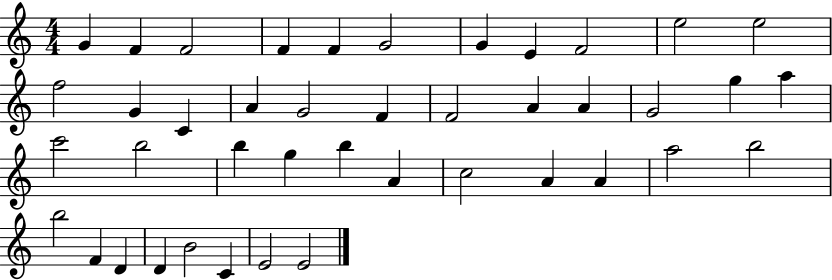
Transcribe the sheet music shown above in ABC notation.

X:1
T:
M:4/4
L:1/8
K:C
G2 F2 F4 | F2 F2 G4 | G2 E2 F4 | e4 e4 |
f4 G2 C2 | A2 G4 F2 | F4 A2 A2 | G4 g2 a2 |
c'4 b4 | b2 g2 b2 A2 | c4 A2 A2 | a4 b4 |
b4 F2 D2 | D2 B4 C2 | E4 E4 |]